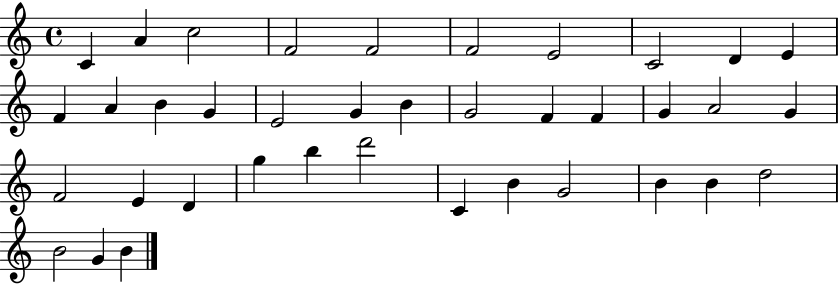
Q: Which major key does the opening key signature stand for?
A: C major